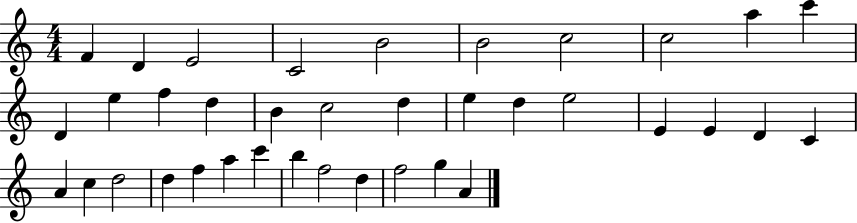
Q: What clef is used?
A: treble